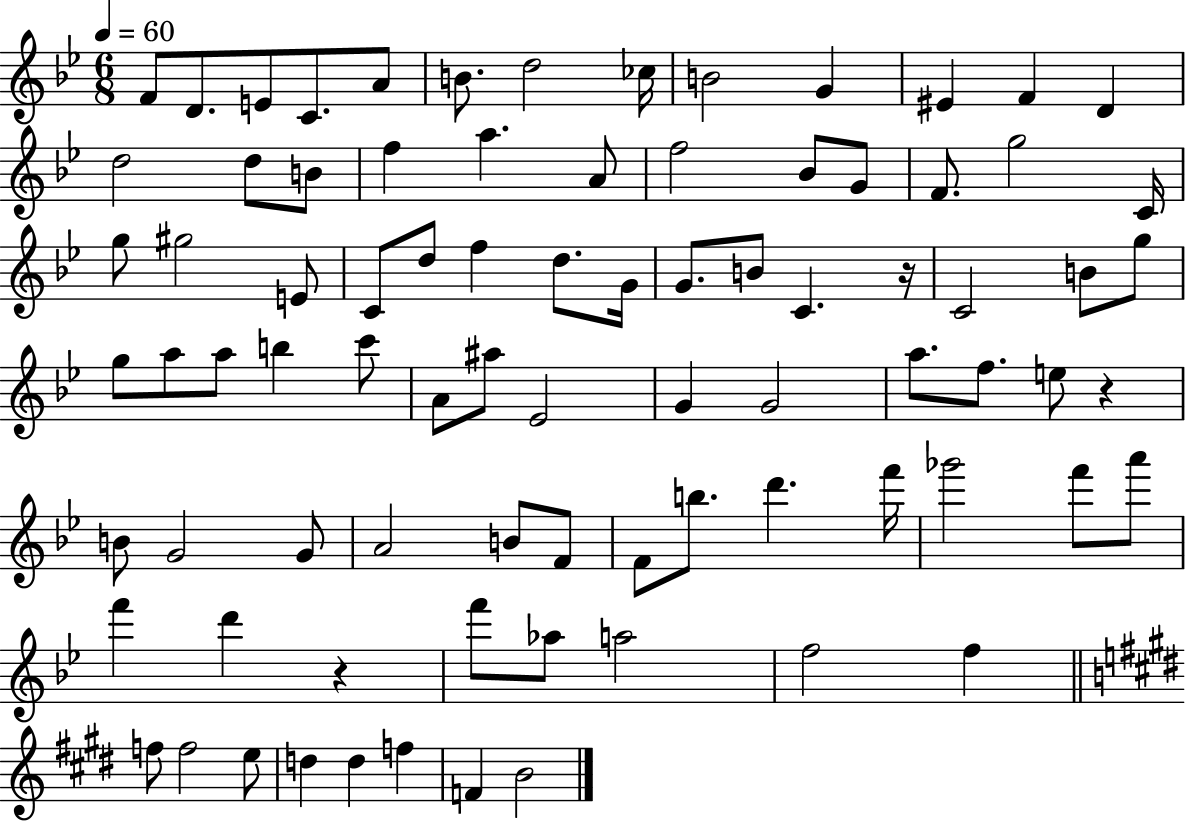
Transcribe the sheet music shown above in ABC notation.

X:1
T:
M:6/8
L:1/8
Q:1/4=60
K:Bb
F D3/2 =E C3/2 A | =B3/2 d4 _c/2 | =B4 G2 | ^E2 F2 D2 |
d4 d =B | f2 a3 A | f4 B G | F3/2 g4 C/2 |
g ^g4 =E | C d f2 d3/2 G/2 | G3/2 =B C3 z/2 | C4 =B g |
g a a =b2 c' | A ^a E4 | G2 G4 | a3/2 f3/2 =e z2 |
=B G4 G | A4 =B F | F =b3/2 d'3 f'/2 | _g'4 f' a' |
f'2 d'2 z2 | f' _a =a4 | f4 f2 ||
K:E
=f =f4 e | =d2 =d2 =f2 | =F2 B4 |]